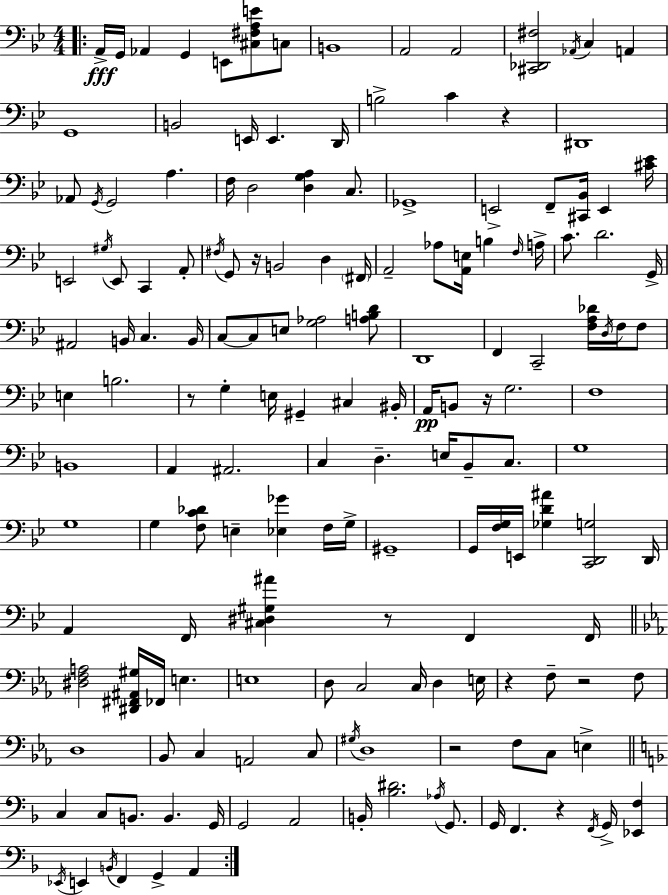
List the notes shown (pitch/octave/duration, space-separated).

A2/s G2/s Ab2/q G2/q E2/e [C#3,F#3,A3,E4]/e C3/e B2/w A2/h A2/h [C#2,Db2,F#3]/h {Ab2/s} C3/q A2/q G2/w B2/h E2/s E2/q. D2/s B3/h C4/q R/q D#2/w Ab2/e {G2/s} G2/h A3/q. F3/s D3/h [D3,G3,A3]/q C3/e. Gb2/w E2/h F2/e [C#2,Bb2]/s E2/q [C#4,Eb4]/s E2/h {G#3/s} E2/e C2/q A2/e {F#3/s} G2/e R/s B2/h D3/q F#2/s A2/h Ab3/e [A2,E3]/s B3/q {F3/s} A3/s C4/e. D4/h. G2/s A#2/h B2/s C3/q. B2/s C3/e C3/e E3/e [G3,Ab3]/h [A3,B3,D4]/e D2/w F2/q C2/h [F3,A3,Db4]/s {D3/s} F3/s F3/e E3/q B3/h. R/e G3/q E3/s G#2/q C#3/q B#2/s A2/s B2/e R/s G3/h. F3/w B2/w A2/q A#2/h. C3/q D3/q. E3/s Bb2/e C3/e. G3/w G3/w G3/q [F3,C4,Db4]/e E3/q [Eb3,Gb4]/q F3/s G3/s G#2/w G2/s [F3,G3]/s E2/s [Gb3,D4,A#4]/q [C2,D2,G3]/h D2/s A2/q F2/s [C#3,D#3,G#3,A#4]/q R/e F2/q F2/s [D#3,F3,A3]/h [D#2,F#2,A#2,G#3]/s Fb2/s E3/q. E3/w D3/e C3/h C3/s D3/q E3/s R/q F3/e R/h F3/e D3/w Bb2/e C3/q A2/h C3/e {G#3/s} D3/w R/h F3/e C3/e E3/q C3/q C3/e B2/e. B2/q. G2/s G2/h A2/h B2/s [Bb3,D#4]/h. {Ab3/s} G2/e. G2/s F2/q. R/q {F2/s} G2/s [Eb2,F3]/q {Eb2/s} E2/q {B2/s} F2/q G2/q A2/q